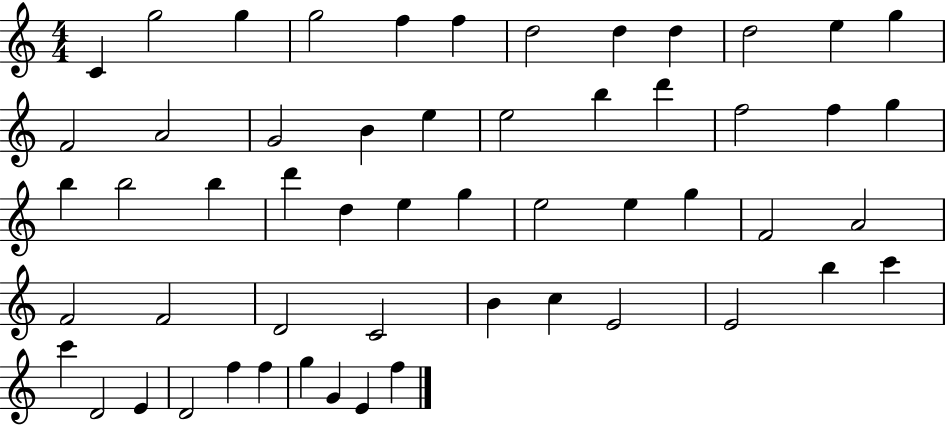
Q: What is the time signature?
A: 4/4